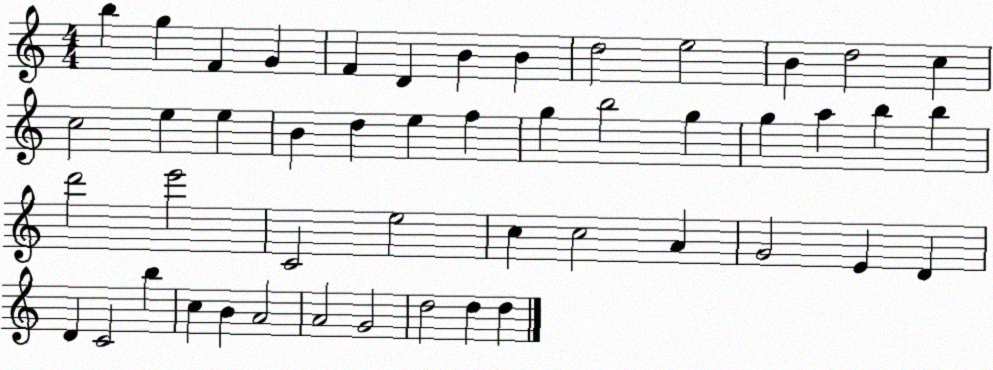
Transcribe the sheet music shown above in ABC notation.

X:1
T:
M:4/4
L:1/8
K:C
b2 g2 F2 G2 | F2 D2 B2 B2 | d4 e4 | B2 d4 c2 |
c4 e2 e2 | B2 d2 e2 f2 | g2 b4 g2 | g2 a2 b2 b2 |
d'4 e'4 | C4 e4 | c2 c4 A2 | G4 E2 D2 |
D2 C4 b2 | c2 B2 A4 | A4 G4 | d4 d2 d2 |]